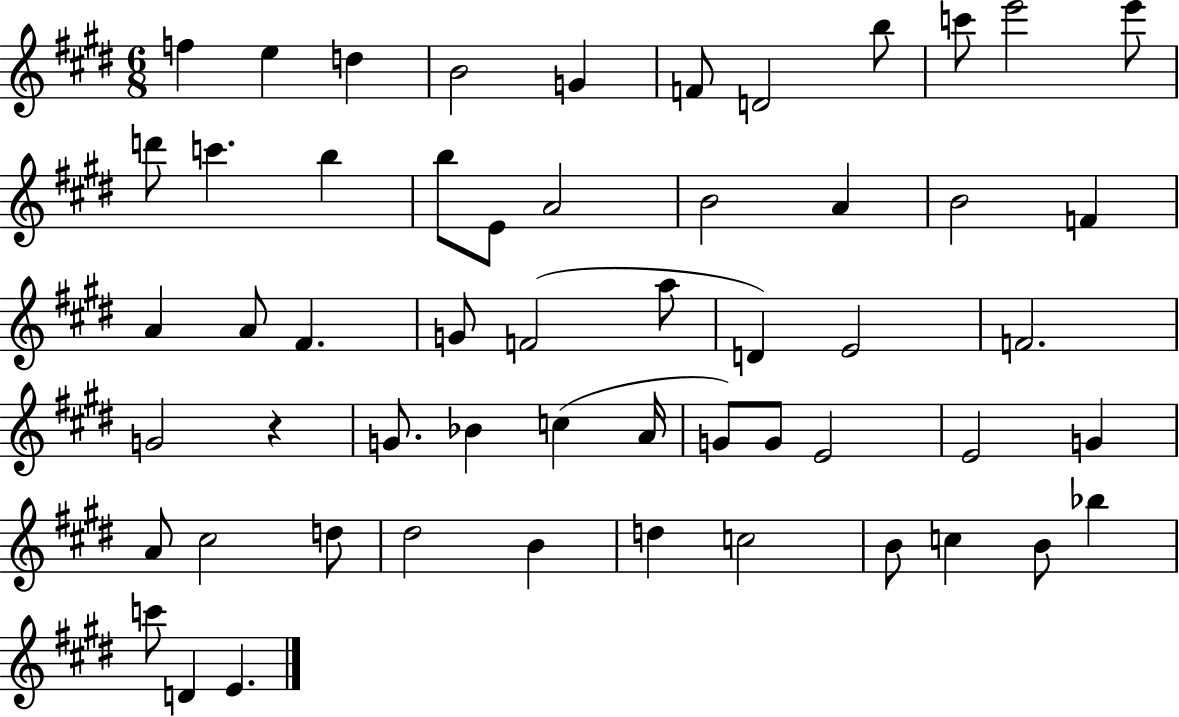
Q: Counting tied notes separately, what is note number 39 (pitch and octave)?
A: E4